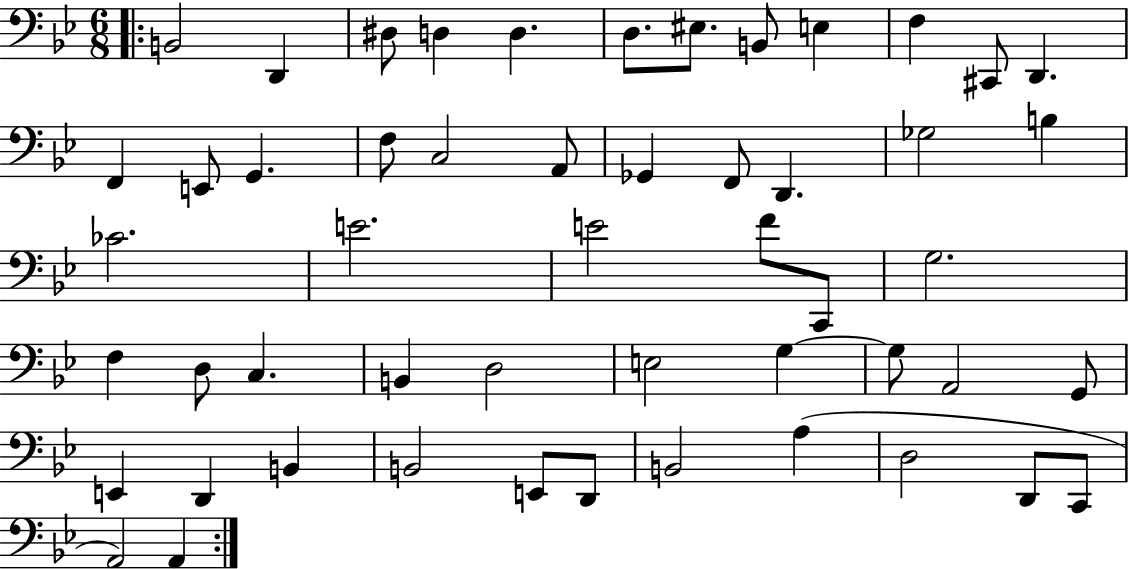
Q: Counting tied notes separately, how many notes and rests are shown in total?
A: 52